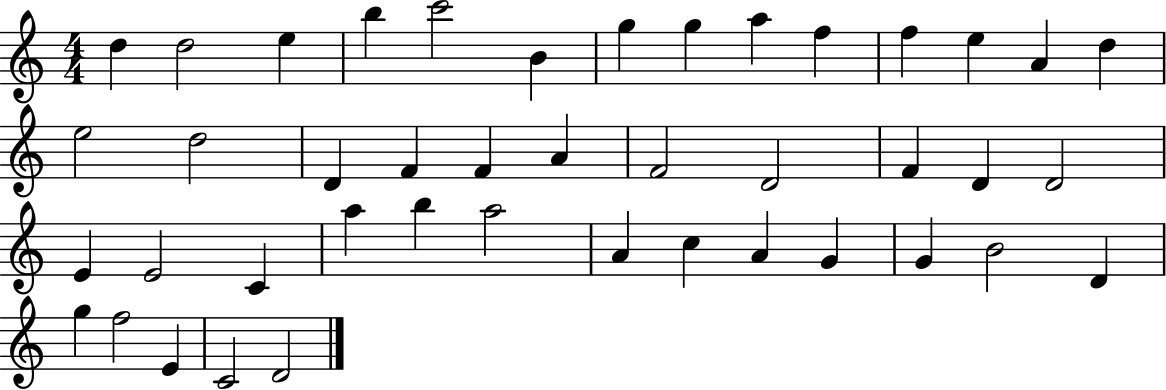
{
  \clef treble
  \numericTimeSignature
  \time 4/4
  \key c \major
  d''4 d''2 e''4 | b''4 c'''2 b'4 | g''4 g''4 a''4 f''4 | f''4 e''4 a'4 d''4 | \break e''2 d''2 | d'4 f'4 f'4 a'4 | f'2 d'2 | f'4 d'4 d'2 | \break e'4 e'2 c'4 | a''4 b''4 a''2 | a'4 c''4 a'4 g'4 | g'4 b'2 d'4 | \break g''4 f''2 e'4 | c'2 d'2 | \bar "|."
}